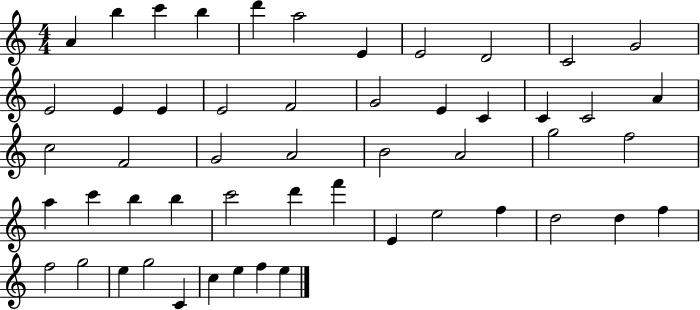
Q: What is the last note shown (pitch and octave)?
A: E5